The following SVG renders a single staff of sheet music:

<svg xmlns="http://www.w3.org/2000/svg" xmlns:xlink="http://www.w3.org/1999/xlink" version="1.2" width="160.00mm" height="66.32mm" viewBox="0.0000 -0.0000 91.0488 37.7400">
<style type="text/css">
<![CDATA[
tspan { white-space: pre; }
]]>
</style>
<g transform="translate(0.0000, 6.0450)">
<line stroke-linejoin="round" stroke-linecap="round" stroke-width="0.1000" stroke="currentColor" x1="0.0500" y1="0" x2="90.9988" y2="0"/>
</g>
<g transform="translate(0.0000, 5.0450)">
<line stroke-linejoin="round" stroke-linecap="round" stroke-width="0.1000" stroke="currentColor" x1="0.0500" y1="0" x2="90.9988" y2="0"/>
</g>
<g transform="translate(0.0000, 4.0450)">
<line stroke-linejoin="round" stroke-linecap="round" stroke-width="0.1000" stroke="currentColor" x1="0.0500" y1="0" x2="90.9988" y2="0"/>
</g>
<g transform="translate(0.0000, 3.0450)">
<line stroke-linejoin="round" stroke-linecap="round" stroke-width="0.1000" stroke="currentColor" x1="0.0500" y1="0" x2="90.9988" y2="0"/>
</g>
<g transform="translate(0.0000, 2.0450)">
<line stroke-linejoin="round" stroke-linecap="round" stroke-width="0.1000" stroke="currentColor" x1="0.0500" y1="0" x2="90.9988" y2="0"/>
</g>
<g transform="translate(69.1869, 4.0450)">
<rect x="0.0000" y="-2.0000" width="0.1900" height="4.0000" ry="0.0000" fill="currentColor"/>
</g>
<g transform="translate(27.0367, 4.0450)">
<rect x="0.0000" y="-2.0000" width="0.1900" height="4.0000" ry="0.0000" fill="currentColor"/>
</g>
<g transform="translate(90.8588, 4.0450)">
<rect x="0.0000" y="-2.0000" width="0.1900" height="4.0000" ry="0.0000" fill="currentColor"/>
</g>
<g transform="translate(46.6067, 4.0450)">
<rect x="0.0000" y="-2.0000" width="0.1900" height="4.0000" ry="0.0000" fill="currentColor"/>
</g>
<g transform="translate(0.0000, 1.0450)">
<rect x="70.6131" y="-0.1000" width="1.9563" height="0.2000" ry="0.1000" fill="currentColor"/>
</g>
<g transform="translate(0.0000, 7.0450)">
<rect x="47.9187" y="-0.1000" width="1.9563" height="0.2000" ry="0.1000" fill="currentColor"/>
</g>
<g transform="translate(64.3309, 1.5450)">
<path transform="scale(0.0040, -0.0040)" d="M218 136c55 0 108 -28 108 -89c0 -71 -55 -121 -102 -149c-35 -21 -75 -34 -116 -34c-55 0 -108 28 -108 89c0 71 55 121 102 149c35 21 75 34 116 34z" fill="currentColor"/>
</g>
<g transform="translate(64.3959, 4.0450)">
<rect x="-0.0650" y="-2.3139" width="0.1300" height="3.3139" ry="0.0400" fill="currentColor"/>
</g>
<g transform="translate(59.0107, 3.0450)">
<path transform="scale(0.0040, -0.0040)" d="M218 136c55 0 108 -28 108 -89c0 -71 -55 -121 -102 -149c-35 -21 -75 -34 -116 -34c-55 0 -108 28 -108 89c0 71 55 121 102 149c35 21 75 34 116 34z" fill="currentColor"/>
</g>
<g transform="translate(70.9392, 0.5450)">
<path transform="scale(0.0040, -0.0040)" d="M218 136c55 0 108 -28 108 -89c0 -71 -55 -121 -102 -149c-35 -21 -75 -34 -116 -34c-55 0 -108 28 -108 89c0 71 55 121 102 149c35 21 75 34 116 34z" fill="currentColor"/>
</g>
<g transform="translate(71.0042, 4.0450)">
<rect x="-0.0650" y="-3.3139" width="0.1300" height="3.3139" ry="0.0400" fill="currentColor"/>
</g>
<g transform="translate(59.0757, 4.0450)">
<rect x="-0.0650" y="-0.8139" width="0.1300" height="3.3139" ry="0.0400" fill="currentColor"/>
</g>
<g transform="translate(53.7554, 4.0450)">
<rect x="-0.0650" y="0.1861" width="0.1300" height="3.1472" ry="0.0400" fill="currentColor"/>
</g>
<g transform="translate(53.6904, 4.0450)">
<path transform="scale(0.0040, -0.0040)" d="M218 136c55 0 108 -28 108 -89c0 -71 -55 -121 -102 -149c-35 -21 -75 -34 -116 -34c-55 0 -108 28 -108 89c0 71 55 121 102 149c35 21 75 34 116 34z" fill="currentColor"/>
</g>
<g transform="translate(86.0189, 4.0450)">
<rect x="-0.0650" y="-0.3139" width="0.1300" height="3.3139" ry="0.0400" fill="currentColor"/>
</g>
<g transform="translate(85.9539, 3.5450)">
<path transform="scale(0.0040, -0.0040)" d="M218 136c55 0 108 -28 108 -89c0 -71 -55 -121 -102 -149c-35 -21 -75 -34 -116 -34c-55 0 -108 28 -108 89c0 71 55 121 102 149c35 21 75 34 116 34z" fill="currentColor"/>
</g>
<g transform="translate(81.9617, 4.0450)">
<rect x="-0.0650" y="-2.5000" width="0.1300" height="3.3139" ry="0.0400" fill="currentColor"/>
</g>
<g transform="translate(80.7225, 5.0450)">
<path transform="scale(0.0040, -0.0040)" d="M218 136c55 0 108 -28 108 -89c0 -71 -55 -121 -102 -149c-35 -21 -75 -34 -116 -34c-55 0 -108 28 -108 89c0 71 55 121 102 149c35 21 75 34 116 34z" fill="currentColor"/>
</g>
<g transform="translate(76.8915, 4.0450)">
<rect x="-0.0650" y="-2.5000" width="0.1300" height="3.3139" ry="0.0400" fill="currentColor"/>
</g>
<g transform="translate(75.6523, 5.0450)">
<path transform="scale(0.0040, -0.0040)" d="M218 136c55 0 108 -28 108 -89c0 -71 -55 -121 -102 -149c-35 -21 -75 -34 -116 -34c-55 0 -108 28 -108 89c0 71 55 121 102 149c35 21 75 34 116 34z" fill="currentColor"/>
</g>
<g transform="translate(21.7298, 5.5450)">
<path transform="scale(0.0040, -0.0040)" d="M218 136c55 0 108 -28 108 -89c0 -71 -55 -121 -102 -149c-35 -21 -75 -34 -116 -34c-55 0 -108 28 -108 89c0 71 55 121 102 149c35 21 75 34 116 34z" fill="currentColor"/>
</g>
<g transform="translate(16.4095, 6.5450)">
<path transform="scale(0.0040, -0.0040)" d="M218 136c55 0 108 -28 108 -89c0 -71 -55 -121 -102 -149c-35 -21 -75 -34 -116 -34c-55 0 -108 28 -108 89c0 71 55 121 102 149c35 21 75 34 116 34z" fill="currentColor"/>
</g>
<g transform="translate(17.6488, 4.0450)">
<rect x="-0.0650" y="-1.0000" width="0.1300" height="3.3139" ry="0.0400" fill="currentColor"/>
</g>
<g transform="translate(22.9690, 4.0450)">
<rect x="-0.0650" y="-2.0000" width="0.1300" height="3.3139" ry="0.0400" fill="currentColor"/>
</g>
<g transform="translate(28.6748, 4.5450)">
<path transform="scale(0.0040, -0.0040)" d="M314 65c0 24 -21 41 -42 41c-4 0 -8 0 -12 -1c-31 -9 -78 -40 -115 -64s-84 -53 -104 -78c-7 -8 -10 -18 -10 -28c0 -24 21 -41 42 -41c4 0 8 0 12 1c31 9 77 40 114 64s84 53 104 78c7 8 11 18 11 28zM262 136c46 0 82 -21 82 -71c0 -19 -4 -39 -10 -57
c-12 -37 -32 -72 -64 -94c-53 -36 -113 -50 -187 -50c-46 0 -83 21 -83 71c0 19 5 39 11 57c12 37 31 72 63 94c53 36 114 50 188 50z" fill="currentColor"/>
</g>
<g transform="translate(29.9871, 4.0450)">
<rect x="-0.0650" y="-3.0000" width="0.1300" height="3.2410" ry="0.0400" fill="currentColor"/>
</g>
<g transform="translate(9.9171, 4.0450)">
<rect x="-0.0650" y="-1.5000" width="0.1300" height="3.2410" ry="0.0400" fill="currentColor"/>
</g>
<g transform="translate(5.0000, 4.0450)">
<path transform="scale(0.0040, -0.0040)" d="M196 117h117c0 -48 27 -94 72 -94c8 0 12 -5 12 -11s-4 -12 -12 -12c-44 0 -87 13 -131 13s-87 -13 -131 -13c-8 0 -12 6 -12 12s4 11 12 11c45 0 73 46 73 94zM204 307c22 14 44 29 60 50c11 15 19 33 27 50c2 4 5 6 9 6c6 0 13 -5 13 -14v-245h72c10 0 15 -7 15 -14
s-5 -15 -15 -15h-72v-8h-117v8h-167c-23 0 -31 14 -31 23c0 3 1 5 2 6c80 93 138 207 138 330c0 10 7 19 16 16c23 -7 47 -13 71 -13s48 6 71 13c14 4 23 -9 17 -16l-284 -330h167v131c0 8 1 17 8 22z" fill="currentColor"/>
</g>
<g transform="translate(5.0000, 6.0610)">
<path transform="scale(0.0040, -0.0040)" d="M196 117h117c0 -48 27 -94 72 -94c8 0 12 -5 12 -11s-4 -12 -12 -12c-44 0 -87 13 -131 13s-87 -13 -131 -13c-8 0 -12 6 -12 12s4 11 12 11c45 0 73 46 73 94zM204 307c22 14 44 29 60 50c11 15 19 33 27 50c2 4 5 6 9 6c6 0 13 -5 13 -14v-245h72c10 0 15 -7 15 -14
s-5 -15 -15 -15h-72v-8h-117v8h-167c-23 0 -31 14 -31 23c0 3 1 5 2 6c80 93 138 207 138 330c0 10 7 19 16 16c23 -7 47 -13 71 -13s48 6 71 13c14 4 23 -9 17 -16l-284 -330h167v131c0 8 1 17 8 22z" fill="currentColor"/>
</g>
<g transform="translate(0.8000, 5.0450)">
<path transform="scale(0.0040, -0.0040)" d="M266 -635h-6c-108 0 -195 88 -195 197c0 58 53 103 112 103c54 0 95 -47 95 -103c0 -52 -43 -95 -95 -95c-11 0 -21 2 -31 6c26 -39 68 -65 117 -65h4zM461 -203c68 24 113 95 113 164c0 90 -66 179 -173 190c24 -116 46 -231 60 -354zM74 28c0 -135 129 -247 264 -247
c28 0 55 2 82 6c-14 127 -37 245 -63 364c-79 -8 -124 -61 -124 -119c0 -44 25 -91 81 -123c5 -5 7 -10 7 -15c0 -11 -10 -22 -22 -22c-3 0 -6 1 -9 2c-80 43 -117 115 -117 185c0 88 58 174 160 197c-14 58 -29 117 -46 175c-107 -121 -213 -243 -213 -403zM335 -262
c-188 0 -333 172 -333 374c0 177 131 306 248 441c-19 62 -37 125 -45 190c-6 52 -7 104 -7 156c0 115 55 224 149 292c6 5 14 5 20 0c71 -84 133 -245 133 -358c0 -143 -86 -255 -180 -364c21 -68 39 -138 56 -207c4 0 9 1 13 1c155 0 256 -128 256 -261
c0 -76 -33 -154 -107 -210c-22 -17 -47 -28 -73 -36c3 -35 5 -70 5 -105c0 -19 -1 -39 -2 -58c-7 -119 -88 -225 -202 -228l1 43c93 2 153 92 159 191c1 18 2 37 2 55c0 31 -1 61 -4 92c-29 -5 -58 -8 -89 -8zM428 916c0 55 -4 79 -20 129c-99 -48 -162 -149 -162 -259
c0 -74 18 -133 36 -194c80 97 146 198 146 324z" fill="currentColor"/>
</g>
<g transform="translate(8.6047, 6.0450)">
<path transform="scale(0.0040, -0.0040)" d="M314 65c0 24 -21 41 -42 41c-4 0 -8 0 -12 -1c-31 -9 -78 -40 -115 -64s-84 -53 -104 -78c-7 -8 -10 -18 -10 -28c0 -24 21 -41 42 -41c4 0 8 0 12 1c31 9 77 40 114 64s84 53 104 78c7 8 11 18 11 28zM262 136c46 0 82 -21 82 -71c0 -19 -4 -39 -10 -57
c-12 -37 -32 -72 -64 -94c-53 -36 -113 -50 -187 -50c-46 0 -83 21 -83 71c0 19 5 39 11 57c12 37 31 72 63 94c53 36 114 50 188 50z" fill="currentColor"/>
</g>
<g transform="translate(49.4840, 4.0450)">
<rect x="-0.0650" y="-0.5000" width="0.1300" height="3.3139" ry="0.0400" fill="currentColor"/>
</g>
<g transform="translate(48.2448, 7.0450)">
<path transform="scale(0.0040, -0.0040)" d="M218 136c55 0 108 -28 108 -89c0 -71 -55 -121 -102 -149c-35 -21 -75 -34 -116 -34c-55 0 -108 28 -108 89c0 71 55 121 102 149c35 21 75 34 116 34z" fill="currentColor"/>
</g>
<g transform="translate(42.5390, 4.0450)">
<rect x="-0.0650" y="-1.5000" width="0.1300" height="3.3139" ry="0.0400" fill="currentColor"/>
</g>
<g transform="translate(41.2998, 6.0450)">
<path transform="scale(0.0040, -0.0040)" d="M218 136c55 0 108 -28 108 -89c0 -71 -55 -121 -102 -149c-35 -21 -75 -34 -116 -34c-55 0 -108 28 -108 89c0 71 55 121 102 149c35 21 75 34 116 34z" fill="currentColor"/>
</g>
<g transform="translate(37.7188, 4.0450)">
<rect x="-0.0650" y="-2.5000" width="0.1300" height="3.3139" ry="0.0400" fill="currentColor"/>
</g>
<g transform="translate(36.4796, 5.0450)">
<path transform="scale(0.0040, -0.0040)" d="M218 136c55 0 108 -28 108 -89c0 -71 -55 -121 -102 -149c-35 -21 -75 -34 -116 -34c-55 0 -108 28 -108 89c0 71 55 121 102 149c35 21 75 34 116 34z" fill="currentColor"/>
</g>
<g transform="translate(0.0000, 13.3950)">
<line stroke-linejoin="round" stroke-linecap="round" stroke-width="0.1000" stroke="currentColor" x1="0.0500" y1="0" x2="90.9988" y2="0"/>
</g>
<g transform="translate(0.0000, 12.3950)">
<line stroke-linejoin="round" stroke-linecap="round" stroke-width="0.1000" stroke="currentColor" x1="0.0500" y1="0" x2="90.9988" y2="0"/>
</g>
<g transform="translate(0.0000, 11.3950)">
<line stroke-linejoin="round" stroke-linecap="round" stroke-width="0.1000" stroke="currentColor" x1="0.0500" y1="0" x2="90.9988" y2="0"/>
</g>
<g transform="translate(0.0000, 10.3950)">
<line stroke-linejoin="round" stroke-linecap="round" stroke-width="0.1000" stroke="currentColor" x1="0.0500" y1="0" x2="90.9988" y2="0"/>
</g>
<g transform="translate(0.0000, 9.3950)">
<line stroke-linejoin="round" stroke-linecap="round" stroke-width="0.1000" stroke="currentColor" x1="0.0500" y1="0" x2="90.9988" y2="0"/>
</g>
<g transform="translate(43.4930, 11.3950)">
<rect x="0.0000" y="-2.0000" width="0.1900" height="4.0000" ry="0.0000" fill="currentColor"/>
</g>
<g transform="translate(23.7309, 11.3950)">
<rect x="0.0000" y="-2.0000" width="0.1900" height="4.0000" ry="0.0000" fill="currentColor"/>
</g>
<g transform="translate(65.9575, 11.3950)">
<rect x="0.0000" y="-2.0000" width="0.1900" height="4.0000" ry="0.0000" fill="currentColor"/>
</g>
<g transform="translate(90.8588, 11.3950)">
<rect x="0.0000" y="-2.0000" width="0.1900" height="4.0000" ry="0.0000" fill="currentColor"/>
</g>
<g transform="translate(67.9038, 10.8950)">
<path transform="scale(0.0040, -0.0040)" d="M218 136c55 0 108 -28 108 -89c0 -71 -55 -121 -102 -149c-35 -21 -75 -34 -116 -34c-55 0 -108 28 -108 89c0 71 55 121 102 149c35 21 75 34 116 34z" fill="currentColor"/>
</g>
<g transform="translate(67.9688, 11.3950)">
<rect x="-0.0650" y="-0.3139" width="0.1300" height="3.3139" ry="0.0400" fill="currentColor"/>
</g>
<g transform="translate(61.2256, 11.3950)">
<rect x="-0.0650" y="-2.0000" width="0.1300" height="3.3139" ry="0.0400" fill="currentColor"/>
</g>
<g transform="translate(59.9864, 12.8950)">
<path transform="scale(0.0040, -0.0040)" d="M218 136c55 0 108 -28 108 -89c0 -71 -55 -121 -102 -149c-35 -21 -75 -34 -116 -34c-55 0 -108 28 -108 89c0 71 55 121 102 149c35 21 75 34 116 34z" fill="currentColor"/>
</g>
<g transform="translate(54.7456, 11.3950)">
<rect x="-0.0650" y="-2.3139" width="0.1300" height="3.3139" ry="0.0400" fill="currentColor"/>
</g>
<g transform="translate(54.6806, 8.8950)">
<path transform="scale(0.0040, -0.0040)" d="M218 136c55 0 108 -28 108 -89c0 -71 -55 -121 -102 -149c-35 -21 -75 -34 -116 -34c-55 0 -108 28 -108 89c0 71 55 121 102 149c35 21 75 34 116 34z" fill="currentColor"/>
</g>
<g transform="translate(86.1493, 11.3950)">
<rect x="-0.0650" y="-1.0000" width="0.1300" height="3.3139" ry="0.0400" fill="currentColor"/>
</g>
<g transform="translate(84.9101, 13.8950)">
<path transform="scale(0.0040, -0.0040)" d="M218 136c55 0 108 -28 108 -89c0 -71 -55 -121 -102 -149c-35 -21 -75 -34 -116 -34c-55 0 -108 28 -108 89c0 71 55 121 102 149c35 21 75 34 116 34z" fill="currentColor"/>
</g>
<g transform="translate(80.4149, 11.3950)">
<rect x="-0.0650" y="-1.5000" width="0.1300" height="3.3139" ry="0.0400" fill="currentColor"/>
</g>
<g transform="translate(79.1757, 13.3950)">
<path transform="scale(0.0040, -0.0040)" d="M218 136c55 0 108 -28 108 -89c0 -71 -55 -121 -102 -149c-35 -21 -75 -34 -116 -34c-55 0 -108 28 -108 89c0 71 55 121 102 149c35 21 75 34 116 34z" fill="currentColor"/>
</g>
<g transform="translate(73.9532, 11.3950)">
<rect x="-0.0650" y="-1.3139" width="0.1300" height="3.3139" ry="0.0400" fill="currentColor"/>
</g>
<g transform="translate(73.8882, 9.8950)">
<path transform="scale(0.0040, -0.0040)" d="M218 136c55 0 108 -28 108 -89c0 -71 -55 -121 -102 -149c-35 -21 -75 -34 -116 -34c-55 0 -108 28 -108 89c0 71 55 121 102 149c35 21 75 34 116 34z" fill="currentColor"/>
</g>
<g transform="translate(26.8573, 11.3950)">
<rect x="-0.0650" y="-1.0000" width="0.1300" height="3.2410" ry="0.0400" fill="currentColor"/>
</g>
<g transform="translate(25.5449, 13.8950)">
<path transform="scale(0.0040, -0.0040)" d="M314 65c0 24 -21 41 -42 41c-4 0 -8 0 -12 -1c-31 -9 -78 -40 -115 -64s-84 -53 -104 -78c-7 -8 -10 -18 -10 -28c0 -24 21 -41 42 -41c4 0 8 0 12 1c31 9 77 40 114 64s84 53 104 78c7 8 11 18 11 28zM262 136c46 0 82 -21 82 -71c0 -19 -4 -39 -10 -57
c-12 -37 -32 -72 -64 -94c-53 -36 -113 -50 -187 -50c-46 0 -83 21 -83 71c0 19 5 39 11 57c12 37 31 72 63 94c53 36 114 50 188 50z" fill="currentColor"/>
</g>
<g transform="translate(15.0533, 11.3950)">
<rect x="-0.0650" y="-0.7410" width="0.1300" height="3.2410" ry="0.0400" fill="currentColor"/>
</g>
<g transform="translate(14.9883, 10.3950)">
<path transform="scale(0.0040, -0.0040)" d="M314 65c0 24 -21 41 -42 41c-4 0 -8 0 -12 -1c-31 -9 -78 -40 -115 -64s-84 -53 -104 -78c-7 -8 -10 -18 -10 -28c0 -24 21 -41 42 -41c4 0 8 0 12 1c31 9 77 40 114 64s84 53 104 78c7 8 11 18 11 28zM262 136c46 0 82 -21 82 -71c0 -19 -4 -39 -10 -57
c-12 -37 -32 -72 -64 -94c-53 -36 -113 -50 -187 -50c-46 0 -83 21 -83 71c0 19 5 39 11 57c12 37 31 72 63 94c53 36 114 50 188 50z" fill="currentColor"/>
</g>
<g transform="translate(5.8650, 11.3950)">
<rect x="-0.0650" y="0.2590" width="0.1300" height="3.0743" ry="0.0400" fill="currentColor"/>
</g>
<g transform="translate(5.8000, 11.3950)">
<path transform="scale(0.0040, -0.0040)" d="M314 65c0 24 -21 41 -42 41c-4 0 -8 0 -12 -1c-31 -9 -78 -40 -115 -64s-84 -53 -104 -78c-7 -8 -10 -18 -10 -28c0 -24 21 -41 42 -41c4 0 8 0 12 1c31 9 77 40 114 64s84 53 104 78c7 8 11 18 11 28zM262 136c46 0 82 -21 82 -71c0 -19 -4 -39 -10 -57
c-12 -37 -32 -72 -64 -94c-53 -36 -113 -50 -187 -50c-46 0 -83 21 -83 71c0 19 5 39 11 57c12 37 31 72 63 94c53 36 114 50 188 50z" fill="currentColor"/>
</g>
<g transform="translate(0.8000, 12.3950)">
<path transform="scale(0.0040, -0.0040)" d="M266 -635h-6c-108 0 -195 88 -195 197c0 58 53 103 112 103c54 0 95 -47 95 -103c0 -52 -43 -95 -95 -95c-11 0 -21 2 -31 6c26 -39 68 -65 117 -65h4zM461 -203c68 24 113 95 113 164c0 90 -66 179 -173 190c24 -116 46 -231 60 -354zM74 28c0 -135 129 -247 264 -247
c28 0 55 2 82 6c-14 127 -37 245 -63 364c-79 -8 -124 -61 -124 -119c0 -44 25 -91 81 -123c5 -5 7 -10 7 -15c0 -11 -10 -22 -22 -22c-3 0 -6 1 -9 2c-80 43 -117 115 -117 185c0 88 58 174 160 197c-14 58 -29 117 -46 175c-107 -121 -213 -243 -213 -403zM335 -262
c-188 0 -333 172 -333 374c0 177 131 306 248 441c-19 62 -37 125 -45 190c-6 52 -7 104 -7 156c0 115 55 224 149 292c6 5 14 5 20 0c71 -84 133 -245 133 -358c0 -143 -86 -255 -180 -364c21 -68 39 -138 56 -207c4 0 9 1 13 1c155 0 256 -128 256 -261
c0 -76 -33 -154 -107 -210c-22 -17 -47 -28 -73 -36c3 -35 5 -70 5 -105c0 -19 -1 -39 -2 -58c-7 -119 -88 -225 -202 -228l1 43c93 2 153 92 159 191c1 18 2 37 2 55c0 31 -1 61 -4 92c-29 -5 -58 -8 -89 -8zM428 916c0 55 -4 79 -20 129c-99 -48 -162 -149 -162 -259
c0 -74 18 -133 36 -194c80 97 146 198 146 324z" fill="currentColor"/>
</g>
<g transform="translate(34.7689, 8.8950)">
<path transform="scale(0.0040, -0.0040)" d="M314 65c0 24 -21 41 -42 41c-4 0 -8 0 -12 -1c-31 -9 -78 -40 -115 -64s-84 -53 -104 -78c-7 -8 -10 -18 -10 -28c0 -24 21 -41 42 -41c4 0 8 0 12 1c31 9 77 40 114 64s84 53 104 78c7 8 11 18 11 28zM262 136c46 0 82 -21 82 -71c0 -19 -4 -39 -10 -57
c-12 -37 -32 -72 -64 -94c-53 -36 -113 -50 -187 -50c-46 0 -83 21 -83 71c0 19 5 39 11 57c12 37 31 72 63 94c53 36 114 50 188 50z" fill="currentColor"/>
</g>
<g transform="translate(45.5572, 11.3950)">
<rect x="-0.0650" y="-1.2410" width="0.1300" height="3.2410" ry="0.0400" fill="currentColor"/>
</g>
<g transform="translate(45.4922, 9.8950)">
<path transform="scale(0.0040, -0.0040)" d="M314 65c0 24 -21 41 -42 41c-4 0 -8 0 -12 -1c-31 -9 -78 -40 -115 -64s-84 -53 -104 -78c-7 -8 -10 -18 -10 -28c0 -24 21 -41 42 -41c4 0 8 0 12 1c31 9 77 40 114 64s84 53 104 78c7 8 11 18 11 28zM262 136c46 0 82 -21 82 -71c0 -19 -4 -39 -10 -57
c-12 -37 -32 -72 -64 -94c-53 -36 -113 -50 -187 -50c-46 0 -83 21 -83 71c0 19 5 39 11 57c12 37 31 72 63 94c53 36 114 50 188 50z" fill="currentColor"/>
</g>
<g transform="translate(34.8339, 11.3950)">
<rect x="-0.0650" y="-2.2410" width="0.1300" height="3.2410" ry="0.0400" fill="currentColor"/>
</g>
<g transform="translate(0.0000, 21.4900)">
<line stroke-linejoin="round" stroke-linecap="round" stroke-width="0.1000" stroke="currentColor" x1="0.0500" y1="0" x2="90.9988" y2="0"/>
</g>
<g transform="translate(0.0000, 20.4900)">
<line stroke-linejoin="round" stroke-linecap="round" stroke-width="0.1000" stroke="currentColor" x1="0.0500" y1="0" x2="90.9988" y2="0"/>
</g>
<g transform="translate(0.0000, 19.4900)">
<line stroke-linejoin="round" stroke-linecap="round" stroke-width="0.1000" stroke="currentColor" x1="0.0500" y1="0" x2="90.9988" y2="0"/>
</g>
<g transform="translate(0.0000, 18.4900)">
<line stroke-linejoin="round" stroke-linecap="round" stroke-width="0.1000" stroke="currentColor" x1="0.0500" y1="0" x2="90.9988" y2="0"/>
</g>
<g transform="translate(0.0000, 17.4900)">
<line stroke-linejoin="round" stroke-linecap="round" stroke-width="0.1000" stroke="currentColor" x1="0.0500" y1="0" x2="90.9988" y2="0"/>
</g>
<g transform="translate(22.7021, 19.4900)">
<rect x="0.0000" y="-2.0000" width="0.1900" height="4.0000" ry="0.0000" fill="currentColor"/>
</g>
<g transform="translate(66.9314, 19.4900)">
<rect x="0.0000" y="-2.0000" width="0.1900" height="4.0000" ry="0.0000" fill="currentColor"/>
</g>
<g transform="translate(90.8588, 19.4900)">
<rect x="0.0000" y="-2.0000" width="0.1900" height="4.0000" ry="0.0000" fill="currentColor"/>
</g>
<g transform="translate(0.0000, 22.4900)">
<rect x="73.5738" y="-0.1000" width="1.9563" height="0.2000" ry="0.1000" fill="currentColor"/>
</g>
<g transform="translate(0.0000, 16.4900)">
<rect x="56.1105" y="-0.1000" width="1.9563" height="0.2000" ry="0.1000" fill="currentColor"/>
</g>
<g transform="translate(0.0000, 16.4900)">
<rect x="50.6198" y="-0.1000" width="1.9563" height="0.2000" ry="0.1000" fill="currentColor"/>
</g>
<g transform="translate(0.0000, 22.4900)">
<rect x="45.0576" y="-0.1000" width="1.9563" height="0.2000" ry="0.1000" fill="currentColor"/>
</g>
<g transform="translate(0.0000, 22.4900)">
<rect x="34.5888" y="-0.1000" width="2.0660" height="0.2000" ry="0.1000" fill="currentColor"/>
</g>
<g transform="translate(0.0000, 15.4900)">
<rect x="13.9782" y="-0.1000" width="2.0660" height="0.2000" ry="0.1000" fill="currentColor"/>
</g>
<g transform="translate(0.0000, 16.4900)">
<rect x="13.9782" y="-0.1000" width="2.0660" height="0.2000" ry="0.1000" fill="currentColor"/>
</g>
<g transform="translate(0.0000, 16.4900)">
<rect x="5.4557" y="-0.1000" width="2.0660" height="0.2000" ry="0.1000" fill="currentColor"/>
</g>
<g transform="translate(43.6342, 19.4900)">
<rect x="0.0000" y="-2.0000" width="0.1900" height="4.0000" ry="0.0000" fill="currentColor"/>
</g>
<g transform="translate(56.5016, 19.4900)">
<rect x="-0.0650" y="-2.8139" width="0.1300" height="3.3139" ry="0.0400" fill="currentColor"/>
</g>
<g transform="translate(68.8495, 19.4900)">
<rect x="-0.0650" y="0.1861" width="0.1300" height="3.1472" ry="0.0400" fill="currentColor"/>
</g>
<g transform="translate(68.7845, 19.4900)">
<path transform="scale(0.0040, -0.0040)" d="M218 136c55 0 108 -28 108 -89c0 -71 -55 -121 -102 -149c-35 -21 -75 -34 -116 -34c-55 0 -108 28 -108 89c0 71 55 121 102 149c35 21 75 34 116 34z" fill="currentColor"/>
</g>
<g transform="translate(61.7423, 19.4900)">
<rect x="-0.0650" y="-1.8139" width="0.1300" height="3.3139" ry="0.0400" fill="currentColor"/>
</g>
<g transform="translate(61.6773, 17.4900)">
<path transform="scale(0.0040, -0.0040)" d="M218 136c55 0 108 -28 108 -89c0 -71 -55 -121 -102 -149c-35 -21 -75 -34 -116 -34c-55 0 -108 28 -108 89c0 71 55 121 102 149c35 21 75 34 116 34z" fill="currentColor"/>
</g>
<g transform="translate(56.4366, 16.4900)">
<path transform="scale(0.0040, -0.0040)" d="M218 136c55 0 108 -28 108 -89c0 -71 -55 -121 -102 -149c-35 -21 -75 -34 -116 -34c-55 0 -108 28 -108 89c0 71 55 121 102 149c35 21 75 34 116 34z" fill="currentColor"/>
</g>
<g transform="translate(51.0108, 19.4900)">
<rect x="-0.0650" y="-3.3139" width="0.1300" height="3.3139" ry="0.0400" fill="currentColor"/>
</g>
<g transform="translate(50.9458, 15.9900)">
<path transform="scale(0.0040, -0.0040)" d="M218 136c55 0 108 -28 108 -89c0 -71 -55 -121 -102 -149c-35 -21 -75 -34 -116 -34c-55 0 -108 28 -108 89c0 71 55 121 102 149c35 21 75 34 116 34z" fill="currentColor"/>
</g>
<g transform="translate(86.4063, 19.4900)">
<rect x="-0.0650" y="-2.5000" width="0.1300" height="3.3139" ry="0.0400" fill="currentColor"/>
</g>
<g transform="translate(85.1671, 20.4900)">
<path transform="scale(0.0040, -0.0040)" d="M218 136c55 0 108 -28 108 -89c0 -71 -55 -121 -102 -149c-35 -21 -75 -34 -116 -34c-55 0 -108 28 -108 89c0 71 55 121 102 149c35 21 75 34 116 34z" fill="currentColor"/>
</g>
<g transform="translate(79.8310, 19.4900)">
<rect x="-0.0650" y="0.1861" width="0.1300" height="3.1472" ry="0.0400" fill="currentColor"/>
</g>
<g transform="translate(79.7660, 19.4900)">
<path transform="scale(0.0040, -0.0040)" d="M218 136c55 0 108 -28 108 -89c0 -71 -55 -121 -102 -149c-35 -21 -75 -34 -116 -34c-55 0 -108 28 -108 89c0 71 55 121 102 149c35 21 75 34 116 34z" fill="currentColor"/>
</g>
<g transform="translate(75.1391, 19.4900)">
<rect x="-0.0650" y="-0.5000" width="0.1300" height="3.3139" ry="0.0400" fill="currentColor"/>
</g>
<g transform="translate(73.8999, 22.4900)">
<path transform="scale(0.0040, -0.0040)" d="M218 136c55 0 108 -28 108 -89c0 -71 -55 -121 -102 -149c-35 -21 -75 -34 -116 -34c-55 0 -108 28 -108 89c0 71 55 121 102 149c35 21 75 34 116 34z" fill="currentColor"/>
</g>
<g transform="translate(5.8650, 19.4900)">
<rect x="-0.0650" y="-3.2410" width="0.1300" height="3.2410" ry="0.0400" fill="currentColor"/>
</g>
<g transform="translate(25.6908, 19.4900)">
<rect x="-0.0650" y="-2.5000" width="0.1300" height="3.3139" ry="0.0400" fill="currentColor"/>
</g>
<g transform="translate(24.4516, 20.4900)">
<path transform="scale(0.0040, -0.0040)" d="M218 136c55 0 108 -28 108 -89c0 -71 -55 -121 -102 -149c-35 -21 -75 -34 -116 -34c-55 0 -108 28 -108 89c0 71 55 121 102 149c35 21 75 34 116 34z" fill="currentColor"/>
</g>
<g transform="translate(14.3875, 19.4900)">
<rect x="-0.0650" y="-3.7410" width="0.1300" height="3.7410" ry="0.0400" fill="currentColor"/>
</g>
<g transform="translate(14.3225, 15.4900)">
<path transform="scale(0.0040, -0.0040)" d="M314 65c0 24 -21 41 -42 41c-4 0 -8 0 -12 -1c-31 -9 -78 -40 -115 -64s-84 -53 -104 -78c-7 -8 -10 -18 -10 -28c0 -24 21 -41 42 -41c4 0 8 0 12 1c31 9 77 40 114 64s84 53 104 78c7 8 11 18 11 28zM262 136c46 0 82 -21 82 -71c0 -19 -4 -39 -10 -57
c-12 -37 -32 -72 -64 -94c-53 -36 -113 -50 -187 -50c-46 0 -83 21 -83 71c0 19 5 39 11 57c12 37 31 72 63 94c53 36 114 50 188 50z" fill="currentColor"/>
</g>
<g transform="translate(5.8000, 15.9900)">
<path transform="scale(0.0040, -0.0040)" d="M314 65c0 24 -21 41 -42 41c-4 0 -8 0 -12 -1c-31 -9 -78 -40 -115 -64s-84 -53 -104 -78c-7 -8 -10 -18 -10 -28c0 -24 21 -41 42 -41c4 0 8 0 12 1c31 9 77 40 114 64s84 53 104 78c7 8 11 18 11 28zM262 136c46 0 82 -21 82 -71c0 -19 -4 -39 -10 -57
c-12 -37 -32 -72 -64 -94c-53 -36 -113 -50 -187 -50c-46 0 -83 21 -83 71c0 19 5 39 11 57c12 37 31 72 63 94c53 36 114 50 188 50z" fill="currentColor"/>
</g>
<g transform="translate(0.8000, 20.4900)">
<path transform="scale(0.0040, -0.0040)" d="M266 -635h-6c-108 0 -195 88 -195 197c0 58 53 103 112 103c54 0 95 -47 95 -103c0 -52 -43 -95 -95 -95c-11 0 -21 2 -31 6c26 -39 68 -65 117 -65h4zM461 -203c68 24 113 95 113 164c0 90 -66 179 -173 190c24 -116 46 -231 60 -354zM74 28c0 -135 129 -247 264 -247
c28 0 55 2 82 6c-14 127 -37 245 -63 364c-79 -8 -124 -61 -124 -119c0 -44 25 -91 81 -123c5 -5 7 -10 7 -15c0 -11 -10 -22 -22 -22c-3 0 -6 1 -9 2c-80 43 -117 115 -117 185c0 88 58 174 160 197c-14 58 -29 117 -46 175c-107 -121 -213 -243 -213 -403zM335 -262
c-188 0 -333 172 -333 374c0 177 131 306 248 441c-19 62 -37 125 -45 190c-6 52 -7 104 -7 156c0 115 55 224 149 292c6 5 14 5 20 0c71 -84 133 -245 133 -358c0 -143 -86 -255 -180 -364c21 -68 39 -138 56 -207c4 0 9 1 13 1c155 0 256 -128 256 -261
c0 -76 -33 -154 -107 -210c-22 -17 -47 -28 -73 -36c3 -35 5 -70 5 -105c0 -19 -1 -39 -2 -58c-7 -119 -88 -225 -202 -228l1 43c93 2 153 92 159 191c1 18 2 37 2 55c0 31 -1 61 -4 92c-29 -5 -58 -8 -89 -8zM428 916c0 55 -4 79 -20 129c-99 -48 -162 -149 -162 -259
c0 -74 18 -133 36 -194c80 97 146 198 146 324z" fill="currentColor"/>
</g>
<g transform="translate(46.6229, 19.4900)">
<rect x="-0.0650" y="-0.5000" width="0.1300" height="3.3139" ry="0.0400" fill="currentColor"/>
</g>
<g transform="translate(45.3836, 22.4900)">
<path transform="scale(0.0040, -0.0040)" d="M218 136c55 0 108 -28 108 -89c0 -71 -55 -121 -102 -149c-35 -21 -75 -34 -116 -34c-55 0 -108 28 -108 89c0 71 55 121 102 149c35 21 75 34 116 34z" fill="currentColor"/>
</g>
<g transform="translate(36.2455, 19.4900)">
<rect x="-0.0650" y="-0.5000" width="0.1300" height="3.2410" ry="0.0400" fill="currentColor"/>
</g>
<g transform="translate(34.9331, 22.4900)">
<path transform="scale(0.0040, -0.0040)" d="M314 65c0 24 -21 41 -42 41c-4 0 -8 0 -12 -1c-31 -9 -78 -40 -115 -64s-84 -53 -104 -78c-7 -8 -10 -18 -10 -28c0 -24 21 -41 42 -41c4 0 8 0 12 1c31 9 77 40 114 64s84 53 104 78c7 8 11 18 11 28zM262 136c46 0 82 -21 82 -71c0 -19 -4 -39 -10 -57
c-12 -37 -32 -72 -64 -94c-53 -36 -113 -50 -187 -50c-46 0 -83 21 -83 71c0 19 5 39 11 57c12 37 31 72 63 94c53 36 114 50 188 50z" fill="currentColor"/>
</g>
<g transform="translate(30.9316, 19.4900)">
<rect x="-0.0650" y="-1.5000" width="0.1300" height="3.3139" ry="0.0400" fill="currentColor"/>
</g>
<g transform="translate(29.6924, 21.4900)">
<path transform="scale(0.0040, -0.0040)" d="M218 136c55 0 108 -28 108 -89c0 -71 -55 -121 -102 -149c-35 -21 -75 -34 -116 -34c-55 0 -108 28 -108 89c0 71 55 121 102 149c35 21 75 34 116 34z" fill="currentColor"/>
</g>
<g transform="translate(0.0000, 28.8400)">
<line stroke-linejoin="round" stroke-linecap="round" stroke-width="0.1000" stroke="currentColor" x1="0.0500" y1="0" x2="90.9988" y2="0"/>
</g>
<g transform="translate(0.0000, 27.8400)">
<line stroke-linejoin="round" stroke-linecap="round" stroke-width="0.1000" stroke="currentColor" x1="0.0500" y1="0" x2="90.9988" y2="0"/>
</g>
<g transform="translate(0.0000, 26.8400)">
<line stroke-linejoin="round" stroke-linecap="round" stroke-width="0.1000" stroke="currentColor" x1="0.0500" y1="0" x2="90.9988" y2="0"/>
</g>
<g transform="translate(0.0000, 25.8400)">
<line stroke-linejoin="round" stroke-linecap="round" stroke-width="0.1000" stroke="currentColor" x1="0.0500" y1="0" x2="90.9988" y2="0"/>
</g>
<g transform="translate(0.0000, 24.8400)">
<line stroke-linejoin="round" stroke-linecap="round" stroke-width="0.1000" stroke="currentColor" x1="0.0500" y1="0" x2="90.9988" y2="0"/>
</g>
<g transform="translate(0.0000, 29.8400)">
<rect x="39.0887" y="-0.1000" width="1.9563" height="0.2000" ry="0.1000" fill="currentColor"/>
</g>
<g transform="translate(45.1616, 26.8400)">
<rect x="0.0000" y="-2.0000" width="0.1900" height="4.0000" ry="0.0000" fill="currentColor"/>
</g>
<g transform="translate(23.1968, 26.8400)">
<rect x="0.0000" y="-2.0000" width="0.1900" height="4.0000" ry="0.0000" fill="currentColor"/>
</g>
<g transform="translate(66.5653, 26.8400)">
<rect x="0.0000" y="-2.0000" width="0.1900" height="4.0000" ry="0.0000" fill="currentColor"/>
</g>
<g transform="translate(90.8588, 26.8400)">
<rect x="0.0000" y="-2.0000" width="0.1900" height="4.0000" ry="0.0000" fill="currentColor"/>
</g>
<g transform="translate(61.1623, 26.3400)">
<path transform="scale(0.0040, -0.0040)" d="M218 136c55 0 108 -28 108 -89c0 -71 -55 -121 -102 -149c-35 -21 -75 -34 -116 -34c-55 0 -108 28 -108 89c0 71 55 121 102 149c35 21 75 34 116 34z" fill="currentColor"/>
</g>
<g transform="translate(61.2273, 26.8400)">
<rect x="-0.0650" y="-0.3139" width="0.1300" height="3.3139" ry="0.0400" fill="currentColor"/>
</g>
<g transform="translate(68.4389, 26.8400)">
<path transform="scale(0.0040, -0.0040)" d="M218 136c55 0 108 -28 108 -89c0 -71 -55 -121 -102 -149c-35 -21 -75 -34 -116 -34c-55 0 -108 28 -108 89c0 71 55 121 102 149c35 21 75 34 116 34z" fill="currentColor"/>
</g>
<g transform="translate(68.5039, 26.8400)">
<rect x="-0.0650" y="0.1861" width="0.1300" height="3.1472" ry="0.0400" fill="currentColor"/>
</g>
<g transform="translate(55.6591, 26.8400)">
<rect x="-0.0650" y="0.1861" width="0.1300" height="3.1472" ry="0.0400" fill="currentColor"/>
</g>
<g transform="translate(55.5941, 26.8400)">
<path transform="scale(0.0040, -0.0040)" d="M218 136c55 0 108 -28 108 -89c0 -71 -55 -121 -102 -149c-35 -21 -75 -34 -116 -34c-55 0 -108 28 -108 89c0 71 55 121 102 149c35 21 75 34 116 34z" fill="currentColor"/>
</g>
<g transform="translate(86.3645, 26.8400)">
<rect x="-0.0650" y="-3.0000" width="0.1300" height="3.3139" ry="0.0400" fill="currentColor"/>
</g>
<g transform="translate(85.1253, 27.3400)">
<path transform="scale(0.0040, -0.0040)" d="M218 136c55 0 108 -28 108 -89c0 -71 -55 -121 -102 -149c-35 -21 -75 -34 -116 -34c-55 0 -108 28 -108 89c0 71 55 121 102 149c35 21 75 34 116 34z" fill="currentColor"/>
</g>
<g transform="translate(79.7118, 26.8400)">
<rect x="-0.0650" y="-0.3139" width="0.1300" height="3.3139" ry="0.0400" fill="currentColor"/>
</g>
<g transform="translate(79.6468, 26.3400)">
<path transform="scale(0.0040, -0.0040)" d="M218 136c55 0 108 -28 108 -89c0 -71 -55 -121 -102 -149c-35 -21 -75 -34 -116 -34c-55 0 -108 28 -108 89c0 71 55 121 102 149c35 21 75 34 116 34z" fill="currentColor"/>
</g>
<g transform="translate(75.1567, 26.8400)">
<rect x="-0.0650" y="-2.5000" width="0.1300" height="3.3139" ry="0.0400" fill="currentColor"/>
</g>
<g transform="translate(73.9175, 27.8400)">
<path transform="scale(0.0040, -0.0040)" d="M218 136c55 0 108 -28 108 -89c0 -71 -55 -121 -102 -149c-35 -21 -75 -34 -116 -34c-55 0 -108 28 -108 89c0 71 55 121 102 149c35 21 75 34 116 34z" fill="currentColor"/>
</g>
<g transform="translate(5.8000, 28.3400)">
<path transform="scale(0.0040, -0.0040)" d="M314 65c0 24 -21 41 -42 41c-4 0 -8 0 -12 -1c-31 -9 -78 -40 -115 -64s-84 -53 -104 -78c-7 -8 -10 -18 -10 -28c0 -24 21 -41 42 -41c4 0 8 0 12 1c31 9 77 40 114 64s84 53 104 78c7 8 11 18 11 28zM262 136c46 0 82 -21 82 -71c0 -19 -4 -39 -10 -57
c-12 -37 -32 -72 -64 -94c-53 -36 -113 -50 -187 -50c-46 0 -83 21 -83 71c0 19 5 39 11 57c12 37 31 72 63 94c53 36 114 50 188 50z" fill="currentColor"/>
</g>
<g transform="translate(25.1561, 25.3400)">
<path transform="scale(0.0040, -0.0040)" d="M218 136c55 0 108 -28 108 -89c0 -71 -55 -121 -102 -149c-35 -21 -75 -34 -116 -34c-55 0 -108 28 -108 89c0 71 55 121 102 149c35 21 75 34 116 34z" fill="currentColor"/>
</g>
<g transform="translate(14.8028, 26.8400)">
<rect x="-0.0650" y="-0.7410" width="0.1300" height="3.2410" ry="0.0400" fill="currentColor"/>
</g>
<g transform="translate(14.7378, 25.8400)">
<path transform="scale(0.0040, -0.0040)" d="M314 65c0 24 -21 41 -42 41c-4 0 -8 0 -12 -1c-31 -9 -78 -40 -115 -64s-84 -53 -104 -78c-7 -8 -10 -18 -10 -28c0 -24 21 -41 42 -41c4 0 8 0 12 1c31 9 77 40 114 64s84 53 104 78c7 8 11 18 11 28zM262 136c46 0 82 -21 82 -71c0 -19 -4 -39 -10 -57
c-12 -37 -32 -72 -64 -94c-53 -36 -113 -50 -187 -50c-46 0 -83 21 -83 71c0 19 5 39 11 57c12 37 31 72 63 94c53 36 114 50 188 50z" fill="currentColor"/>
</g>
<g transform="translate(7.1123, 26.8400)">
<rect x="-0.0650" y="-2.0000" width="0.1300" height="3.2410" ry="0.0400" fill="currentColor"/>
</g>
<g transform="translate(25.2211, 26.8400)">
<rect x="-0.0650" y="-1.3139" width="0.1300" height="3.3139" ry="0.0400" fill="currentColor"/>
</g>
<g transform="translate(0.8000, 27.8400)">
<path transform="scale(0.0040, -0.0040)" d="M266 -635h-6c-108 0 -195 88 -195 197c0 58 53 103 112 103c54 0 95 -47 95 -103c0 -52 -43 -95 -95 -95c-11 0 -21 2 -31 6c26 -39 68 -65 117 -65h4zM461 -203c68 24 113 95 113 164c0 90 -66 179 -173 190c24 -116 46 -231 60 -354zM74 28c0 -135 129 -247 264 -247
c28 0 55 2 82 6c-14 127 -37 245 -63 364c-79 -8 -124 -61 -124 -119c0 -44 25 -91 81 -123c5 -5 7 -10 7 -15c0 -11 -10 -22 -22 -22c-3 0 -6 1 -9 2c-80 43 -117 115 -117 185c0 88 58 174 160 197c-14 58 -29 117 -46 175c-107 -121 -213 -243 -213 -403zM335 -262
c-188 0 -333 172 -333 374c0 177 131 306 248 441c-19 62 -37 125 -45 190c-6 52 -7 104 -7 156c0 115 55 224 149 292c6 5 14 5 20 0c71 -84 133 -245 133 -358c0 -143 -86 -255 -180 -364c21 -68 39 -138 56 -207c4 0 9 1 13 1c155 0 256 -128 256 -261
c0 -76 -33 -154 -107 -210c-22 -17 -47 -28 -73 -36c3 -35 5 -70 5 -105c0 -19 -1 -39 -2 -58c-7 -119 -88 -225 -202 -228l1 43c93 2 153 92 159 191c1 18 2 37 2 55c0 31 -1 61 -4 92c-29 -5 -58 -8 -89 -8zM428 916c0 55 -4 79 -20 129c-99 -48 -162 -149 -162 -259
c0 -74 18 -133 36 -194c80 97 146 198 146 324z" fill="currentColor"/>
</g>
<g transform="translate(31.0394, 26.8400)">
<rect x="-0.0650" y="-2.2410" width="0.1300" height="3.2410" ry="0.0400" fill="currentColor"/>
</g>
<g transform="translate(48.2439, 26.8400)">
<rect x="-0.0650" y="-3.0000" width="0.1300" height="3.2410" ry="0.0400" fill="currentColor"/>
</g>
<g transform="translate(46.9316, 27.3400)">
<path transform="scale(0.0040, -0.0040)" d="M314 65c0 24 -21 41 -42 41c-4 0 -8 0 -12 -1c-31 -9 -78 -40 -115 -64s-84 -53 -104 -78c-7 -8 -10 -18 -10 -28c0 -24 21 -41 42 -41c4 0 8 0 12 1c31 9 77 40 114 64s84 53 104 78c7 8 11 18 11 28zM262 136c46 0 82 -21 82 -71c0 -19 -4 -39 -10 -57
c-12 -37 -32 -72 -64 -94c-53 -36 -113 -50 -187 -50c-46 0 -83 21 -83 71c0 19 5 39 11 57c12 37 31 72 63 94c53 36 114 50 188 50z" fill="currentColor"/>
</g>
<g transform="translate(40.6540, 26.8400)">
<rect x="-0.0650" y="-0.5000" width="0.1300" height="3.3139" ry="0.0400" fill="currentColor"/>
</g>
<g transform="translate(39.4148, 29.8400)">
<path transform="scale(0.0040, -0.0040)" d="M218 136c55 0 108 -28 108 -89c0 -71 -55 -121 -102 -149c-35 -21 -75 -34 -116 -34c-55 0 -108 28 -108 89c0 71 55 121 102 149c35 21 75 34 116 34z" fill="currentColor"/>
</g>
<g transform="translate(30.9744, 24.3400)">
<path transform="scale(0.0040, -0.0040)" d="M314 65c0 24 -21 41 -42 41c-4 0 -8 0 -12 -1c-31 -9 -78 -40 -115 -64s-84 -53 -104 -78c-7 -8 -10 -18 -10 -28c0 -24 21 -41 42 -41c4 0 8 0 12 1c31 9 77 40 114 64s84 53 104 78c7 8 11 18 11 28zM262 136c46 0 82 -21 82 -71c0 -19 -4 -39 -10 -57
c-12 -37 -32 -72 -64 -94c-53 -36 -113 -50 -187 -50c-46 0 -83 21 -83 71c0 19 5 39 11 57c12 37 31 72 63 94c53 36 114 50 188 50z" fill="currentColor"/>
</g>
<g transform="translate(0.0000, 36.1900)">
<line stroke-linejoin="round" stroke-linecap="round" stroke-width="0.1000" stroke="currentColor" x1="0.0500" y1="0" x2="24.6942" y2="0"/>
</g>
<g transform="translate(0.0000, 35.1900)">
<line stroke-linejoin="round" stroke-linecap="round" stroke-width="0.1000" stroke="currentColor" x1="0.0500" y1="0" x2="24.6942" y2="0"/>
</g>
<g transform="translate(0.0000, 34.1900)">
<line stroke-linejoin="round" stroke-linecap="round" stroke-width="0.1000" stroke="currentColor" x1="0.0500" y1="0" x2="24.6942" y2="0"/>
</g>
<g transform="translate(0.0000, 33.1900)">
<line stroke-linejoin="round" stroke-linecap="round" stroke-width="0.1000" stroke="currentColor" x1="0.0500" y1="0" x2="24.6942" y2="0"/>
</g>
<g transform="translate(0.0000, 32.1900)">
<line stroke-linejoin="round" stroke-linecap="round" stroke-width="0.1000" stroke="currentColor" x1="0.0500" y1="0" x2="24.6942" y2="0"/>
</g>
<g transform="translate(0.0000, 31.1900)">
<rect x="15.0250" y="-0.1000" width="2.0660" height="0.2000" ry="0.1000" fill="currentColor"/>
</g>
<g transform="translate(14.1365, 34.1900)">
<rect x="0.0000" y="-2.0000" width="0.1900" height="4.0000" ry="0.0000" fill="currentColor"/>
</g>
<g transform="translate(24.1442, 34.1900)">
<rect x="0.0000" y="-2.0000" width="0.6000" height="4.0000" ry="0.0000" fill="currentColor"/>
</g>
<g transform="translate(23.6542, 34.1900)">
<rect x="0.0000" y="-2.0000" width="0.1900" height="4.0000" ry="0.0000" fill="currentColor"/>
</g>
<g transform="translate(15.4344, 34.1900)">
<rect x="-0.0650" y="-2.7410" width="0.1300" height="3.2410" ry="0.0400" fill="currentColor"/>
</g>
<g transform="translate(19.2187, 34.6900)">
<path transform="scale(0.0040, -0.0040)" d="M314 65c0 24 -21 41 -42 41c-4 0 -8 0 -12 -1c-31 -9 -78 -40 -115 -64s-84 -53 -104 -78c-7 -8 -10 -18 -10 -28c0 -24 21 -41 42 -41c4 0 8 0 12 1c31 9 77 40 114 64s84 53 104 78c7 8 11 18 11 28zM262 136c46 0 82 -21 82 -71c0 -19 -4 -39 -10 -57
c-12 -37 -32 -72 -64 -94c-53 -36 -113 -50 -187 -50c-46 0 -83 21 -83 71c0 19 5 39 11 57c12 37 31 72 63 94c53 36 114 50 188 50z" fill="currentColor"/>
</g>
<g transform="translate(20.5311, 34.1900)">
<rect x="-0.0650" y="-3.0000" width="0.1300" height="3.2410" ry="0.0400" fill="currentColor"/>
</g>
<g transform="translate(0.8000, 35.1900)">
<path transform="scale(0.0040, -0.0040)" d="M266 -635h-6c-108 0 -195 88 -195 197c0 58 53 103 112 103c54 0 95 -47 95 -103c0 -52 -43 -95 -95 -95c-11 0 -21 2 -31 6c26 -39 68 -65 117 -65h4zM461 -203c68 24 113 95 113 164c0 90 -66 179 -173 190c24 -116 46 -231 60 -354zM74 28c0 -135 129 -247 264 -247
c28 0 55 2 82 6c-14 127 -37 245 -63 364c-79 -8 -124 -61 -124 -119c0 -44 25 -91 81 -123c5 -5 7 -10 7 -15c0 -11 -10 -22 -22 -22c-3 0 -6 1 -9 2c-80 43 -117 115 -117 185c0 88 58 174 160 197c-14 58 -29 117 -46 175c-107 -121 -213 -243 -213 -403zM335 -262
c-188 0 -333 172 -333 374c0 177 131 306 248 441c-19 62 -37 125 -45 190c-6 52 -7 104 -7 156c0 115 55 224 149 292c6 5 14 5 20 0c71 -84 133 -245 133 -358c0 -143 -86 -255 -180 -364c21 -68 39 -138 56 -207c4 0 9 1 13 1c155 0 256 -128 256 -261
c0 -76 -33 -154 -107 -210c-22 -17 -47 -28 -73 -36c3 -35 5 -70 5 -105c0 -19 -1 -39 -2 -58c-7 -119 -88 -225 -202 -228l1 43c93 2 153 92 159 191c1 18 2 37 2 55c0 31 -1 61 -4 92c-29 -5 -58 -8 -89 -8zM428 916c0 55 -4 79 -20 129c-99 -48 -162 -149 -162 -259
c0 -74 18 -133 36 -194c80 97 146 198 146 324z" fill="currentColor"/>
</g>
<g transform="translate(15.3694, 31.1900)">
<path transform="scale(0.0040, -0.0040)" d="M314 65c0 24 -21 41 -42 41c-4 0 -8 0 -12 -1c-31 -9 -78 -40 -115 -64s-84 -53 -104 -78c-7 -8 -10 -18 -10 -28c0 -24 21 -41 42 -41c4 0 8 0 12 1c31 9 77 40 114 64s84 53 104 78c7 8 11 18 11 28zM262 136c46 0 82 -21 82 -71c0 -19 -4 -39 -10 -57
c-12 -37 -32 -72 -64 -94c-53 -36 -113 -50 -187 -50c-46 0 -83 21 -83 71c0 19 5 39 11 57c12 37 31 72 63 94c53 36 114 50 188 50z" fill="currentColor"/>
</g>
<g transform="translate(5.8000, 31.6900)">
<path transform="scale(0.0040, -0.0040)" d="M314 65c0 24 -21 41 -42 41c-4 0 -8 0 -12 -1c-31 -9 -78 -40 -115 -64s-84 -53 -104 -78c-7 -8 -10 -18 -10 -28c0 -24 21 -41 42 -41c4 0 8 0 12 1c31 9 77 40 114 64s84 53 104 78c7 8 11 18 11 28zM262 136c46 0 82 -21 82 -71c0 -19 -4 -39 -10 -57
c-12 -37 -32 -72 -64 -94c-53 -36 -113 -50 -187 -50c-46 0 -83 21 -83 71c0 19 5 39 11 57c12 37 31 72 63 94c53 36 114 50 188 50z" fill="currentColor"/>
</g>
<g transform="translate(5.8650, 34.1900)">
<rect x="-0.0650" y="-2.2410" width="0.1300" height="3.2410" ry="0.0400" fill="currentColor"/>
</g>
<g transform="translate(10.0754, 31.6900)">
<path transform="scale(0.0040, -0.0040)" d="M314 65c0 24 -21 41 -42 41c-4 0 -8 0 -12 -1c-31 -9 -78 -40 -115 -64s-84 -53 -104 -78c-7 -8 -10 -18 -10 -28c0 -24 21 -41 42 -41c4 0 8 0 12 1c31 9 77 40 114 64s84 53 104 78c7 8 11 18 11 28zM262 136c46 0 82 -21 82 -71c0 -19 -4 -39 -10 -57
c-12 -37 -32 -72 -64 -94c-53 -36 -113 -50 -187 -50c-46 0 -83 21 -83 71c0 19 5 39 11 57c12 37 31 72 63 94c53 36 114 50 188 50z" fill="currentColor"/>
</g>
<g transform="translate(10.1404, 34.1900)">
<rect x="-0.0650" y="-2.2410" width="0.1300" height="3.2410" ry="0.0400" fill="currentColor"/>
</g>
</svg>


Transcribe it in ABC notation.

X:1
T:
M:4/4
L:1/8
K:C
E4 D2 F2 | A4 G2 E2 | C2 B2 d2 g2 | b2 G2 G2 c2 |
B4 d4 | D4 g4 | e4 g2 F2 | c2 e2 E2 D2 |
b4 c'4 | G2 E2 C4 | C2 b2 a2 f2 | B2 C2 B2 G2 |
F4 d4 | e2 g4 C2 | A4 B2 c2 | B2 G2 c2 A2 |
g4 g4 | a4 A4 |]